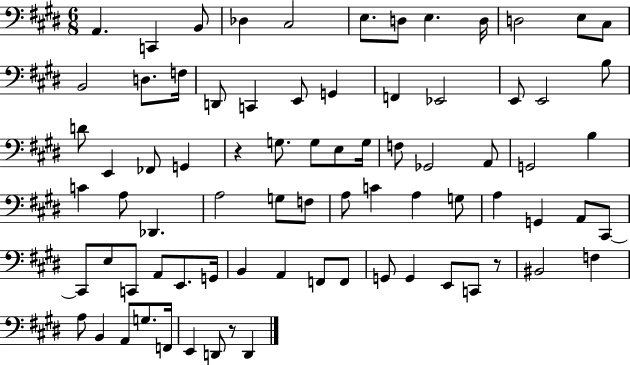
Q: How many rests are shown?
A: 3